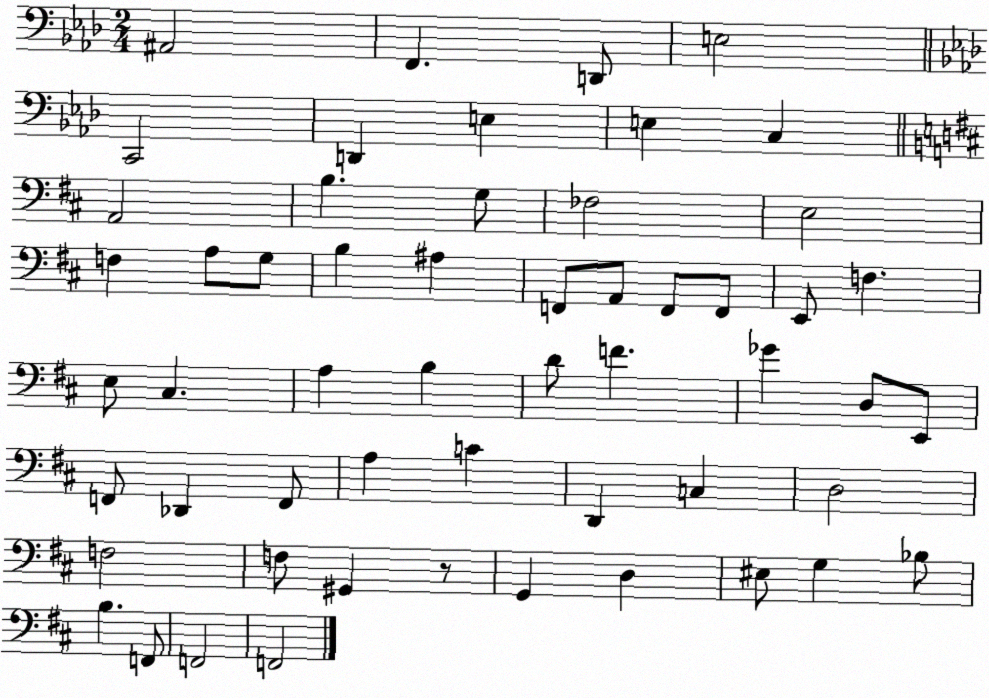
X:1
T:
M:2/4
L:1/8
K:Ab clef=bass
^A,,4 | F,,3 =D,, | =E,4 ||
K:Fm clef=bass
C,,4 | =D,,2 =E,2 | =E,2 C,2 ||
K:D clef=bass
A,,4 | B,3 G, | _F,4 | E,4 |
=F,2 A, G, | B,2 ^A,2 | =F,, A,, =F,, =F,, | E,, =F,3 |
E, C,3 | A,2 B,2 | D =F3 | _G2 D, E,, |
=F,, _D,,2 =F,, | A,2 =C2 | D,,2 =C,2 | D,4 |
=F,4 | =F, ^G,,2 z | G,,2 D,2 | ^E, G,2 _B, |
B,3 =F,, | =F,,4 | =F,,4 |]